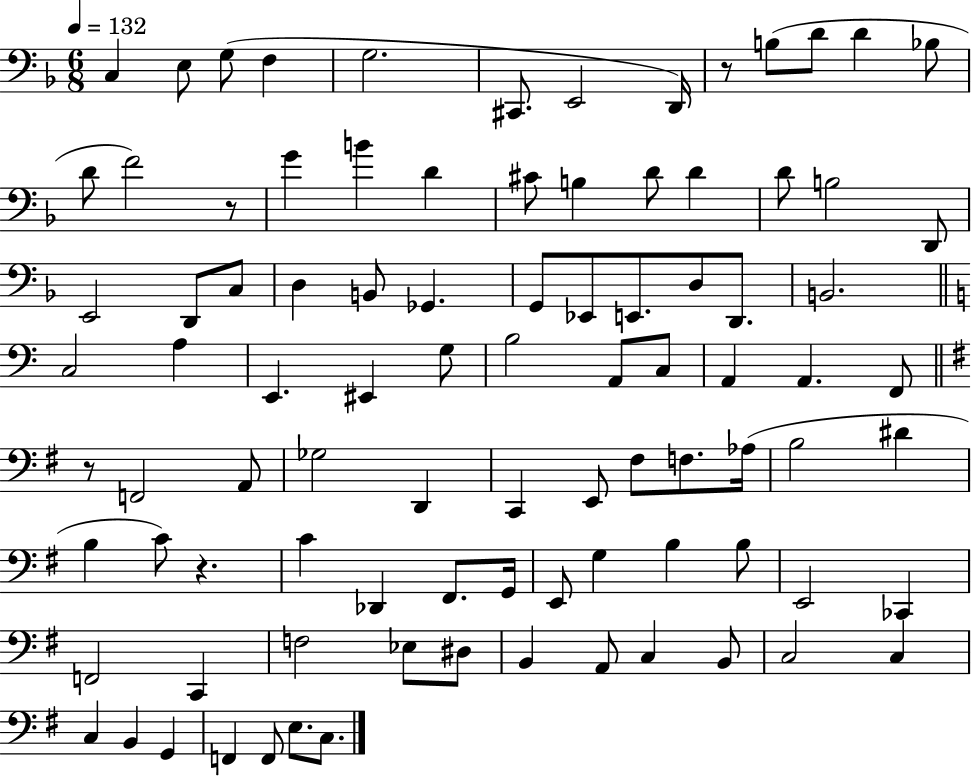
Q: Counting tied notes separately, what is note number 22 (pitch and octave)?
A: D4